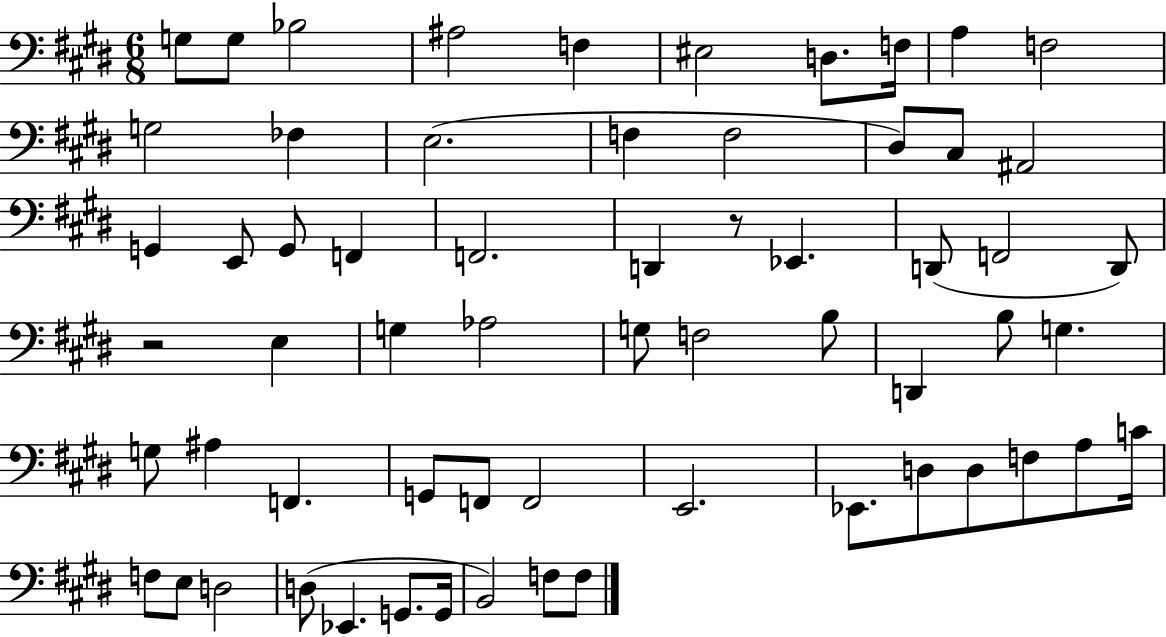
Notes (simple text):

G3/e G3/e Bb3/h A#3/h F3/q E#3/h D3/e. F3/s A3/q F3/h G3/h Fb3/q E3/h. F3/q F3/h D#3/e C#3/e A#2/h G2/q E2/e G2/e F2/q F2/h. D2/q R/e Eb2/q. D2/e F2/h D2/e R/h E3/q G3/q Ab3/h G3/e F3/h B3/e D2/q B3/e G3/q. G3/e A#3/q F2/q. G2/e F2/e F2/h E2/h. Eb2/e. D3/e D3/e F3/e A3/e C4/s F3/e E3/e D3/h D3/e Eb2/q. G2/e. G2/s B2/h F3/e F3/e